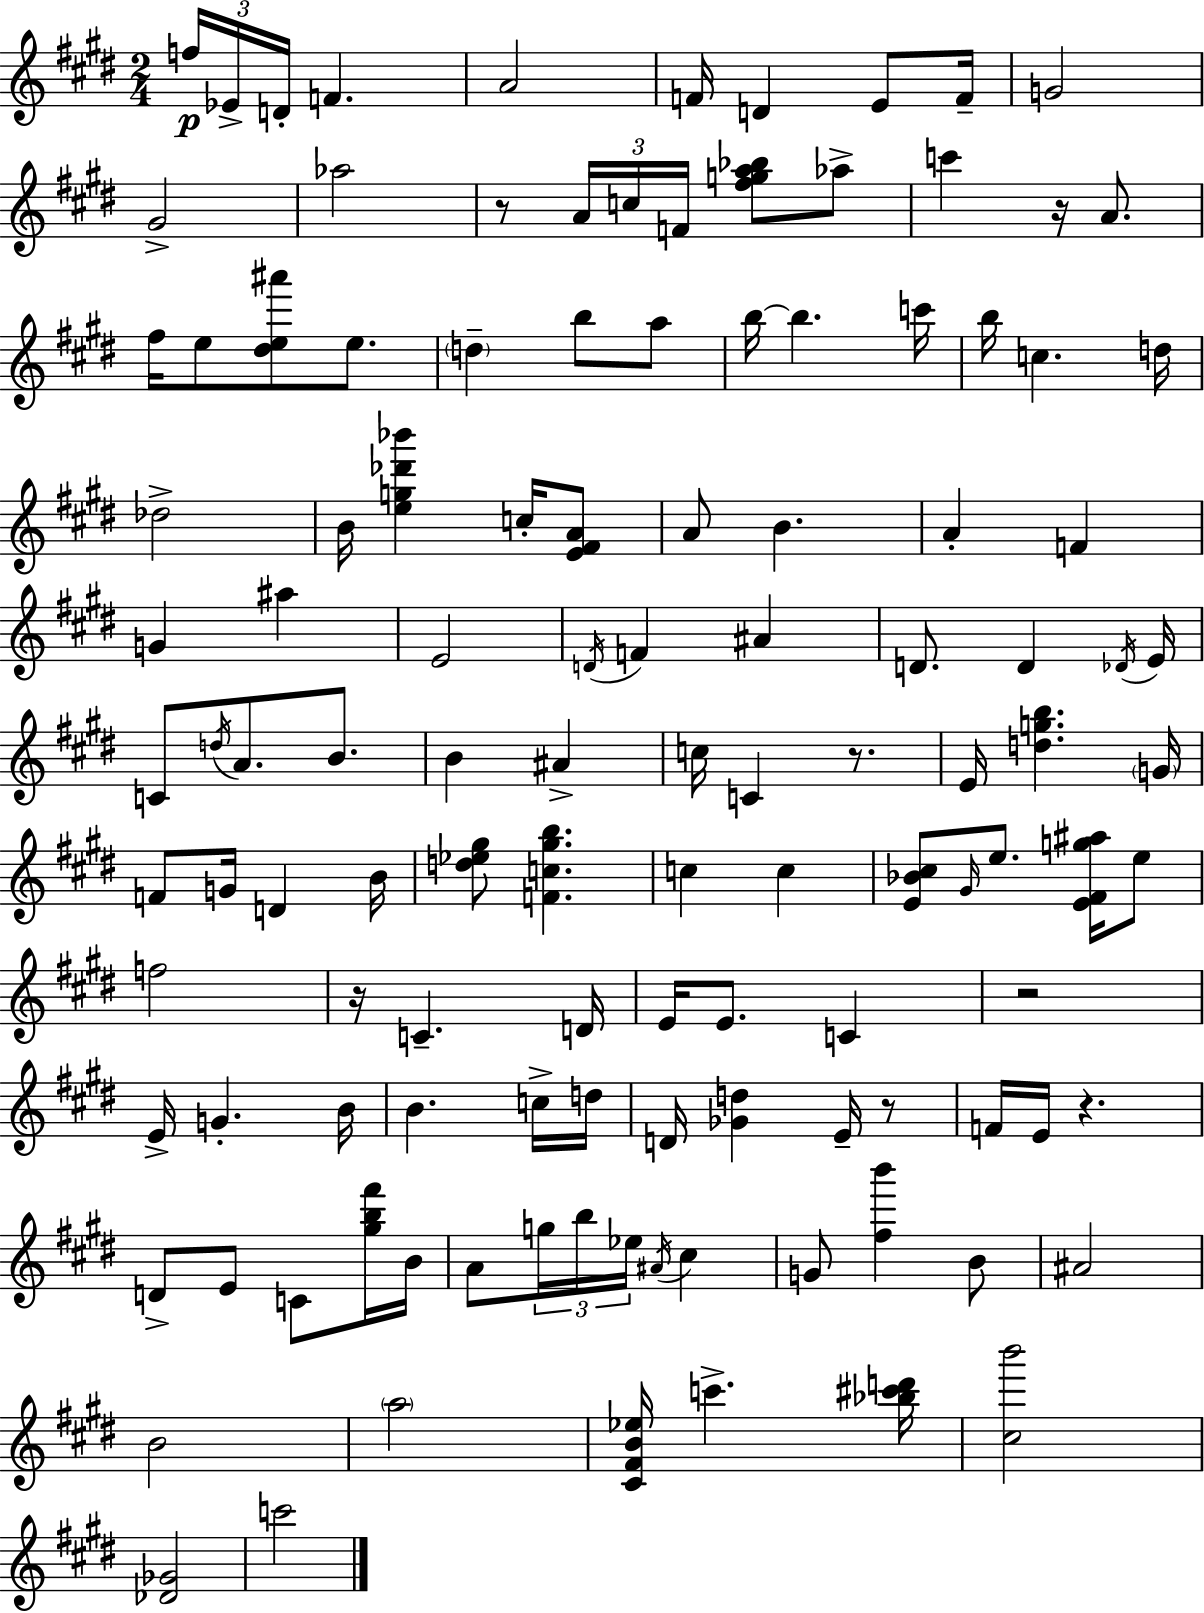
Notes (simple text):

3(F5/s Eb4/s D4/s) F4/q. A4/h F4/s D4/q E4/e F4/s G4/h G#4/h Ab5/h R/e 3(A4/s C5/s F4/s) [F#5,G5,A5,Bb5]/e Ab5/e C6/q R/s A4/e. F#5/s E5/e [D#5,E5,A#6]/e E5/e. D5/q B5/e A5/e B5/s B5/q. C6/s B5/s C5/q. D5/s Db5/h B4/s [E5,G5,Db6,Bb6]/q C5/s [E4,F#4,A4]/e A4/e B4/q. A4/q F4/q G4/q A#5/q E4/h {D4/s} F4/q A#4/q D4/e. D4/q {Db4/s} E4/s C4/e {D5/s} A4/e. B4/e. B4/q A#4/q C5/s C4/q R/e. E4/s [D5,G5,B5]/q. G4/s F4/e G4/s D4/q B4/s [D5,Eb5,G#5]/e [F4,C5,G#5,B5]/q. C5/q C5/q [E4,Bb4,C#5]/e {G#4/s} E5/e. [E4,F#4,G5,A#5]/s E5/e F5/h R/s C4/q. D4/s E4/s E4/e. C4/q R/h E4/s G4/q. B4/s B4/q. C5/s D5/s D4/s [Gb4,D5]/q E4/s R/e F4/s E4/s R/q. D4/e E4/e C4/e [G#5,B5,F#6]/s B4/s A4/e 3(G5/s B5/s Eb5/s) {A#4/s} C#5/q G4/e [F#5,B6]/q B4/e A#4/h B4/h A5/h [C#4,F#4,B4,Eb5]/s C6/q. [Bb5,C#6,D6]/s [C#5,B6]/h [Db4,Gb4]/h C6/h